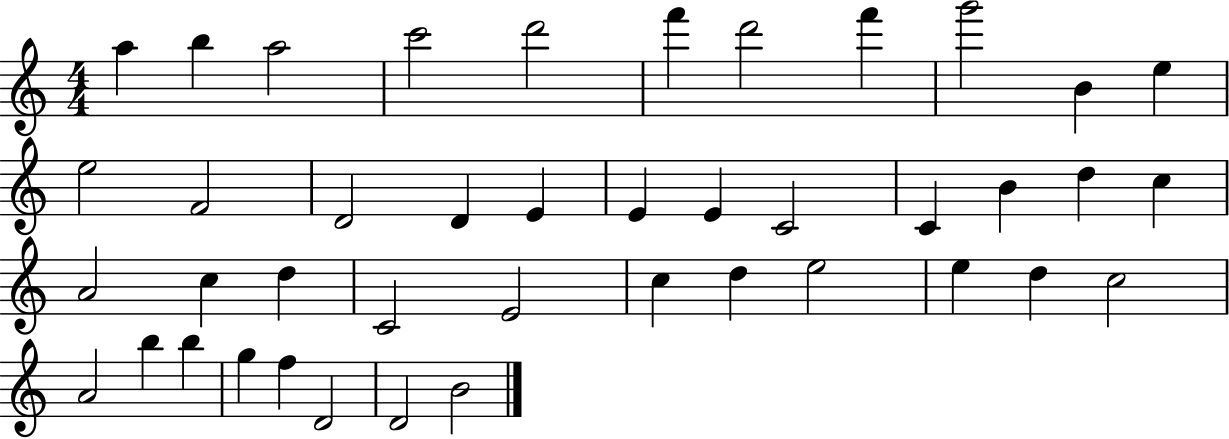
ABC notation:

X:1
T:
M:4/4
L:1/8
K:C
a2 b2 a4 | c'4 d'4 | f'2 d'4 f'2 | g'4 B2 e2 |
e4 F4 | D4 D2 E2 | E2 E2 C4 | C2 B2 d2 c2 |
A4 c2 d2 | C4 E4 | c2 d2 e4 | e2 d2 c4 |
A4 b2 b2 | g2 f2 D4 | D4 B4 |]